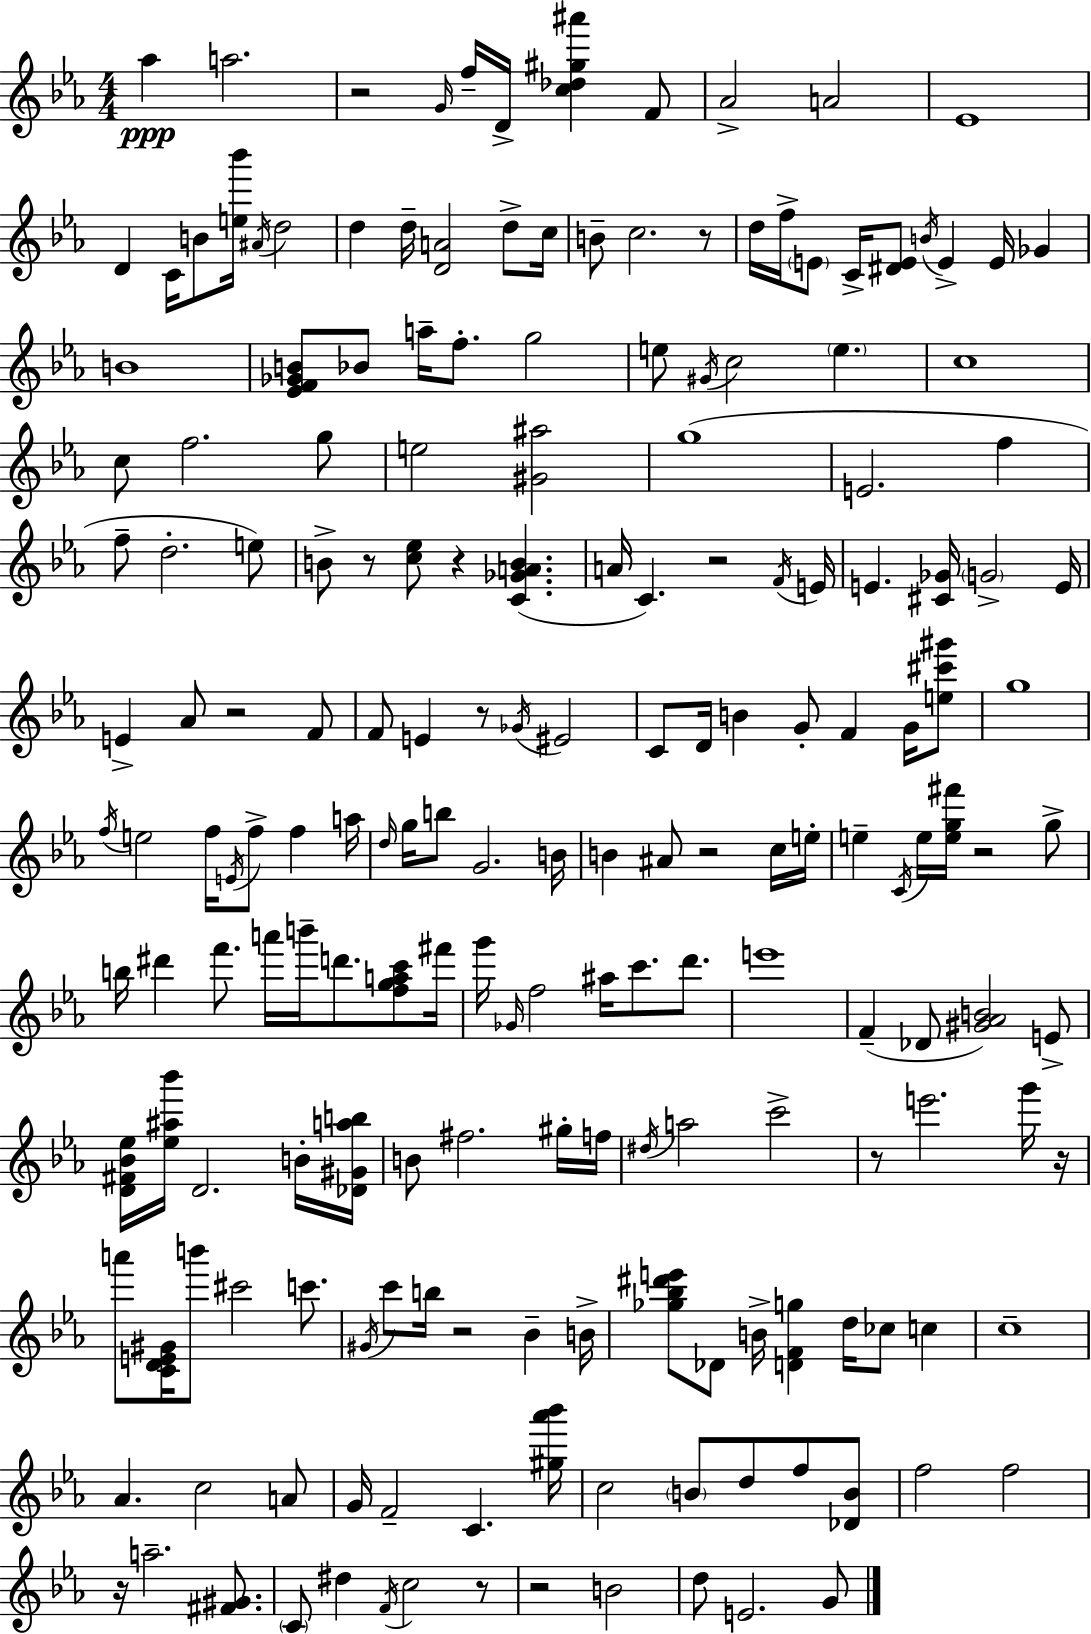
Ab5/q A5/h. R/h {G4/s} F5/s D4/s [C5,Db5,G#5,A#6]/q F4/e Ab4/h A4/h Eb4/w D4/q C4/s B4/e [E5,Bb6]/s {A#4/s} D5/h D5/q D5/s [D4,A4]/h D5/e C5/s B4/e C5/h. R/e D5/s F5/s E4/e C4/s [D#4,E4]/e {B4/s} E4/q E4/s Gb4/q B4/w [Eb4,F4,Gb4,B4]/e Bb4/e A5/s F5/e. G5/h E5/e {G#4/s} C5/h E5/q. C5/w C5/e F5/h. G5/e E5/h [G#4,A#5]/h G5/w E4/h. F5/q F5/e D5/h. E5/e B4/e R/e [C5,Eb5]/e R/q [C4,Gb4,A4,B4]/q. A4/s C4/q. R/h {F4/s} E4/s E4/q. [C#4,Gb4]/s G4/h E4/s E4/q Ab4/e R/h F4/e F4/e E4/q R/e {Gb4/s} E#4/h C4/e D4/s B4/q G4/e F4/q G4/s [E5,C#6,G#6]/e G5/w {F5/s} E5/h F5/s {E4/s} F5/e F5/q A5/s {D5/s} G5/s B5/e G4/h. B4/s B4/q A#4/e R/h C5/s E5/s E5/q {C4/s} E5/s [E5,G5,F#6]/s R/h G5/e B5/s D#6/q F6/e. A6/s B6/s D6/e. [F5,G5,A5,C6]/e F#6/s G6/s {Gb4/s} F5/h A#5/s C6/e. D6/e. E6/w F4/q Db4/e [G#4,Ab4,B4]/h E4/e [D4,F#4,Bb4,Eb5]/s [Eb5,A#5,Bb6]/s D4/h. B4/s [Db4,G#4,A5,B5]/s B4/e F#5/h. G#5/s F5/s {D#5/s} A5/h C6/h R/e E6/h. G6/s R/s A6/e [C4,D4,E4,G#4]/s B6/e C#6/h C6/e. {G#4/s} C6/e B5/s R/h Bb4/q B4/s [Gb5,Bb5,D#6,E6]/e Db4/e B4/s [D4,F4,G5]/q D5/s Cb5/e C5/q C5/w Ab4/q. C5/h A4/e G4/s F4/h C4/q. [G#5,Ab6,Bb6]/s C5/h B4/e D5/e F5/e [Db4,B4]/e F5/h F5/h R/s A5/h. [F#4,G#4]/e. C4/e D#5/q {F4/s} C5/h R/e R/h B4/h D5/e E4/h. G4/e